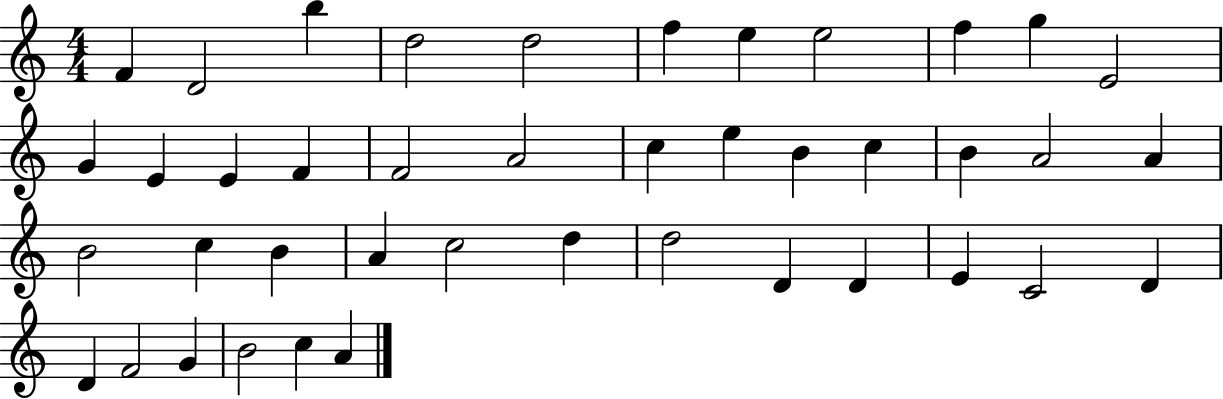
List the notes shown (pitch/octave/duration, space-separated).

F4/q D4/h B5/q D5/h D5/h F5/q E5/q E5/h F5/q G5/q E4/h G4/q E4/q E4/q F4/q F4/h A4/h C5/q E5/q B4/q C5/q B4/q A4/h A4/q B4/h C5/q B4/q A4/q C5/h D5/q D5/h D4/q D4/q E4/q C4/h D4/q D4/q F4/h G4/q B4/h C5/q A4/q